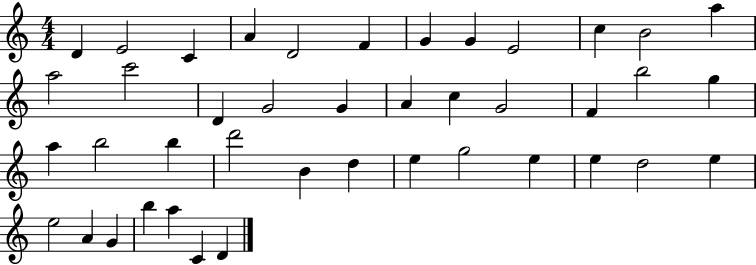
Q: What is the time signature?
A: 4/4